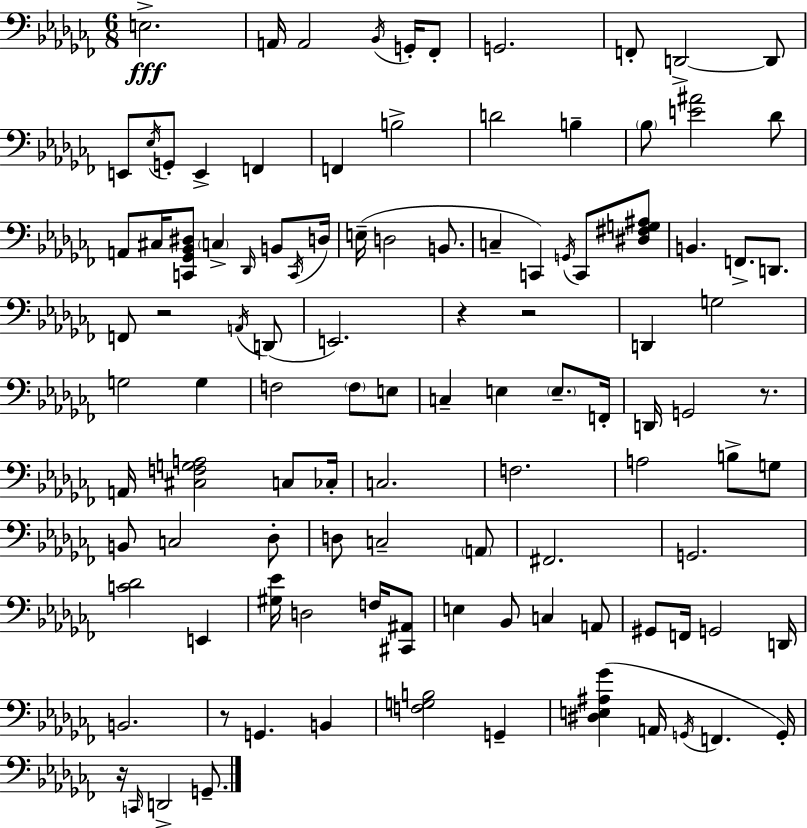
X:1
T:
M:6/8
L:1/8
K:Abm clef=bass
!fff!!accent!=E,6 | =A,,/2 =A,,4 {/B,,/2} .=G,,/2 .F,, | =G,,6 | .=F,, !accent!=D,,4- =D,, |
=E,, {/_E,/2} .=G,, !accent!=E,,2 =F,,2 | =F,,2 !accent!=B,4 | =D4 !tenuto!=B,2 | B, [=E^A]4 D |
=A,, ^C,/2 [=C,,G,,B,,^D,] !accent!=C,2 {_D,,/2} =B,, {/=C,,/2} =D,/2 | (!tenuto!=E,/2 =D,4 =B,,3/2 | !tenuto!=C,2 =C,,2) {/=G,,/2} =C,, [^D,^F,=G,^A,] | =B,,3 !accent!=F,,3/2 =D,,3/2 |
=F,, z4 {/=A,,/2} (=D,, | =E,,6) | z2 z4 | =D,,2 =G,4 |
=G,4 =G,2 | =F,4 =F, =E, | !tenuto!=C,2 =E,2 !tenuto!=E,3/2 .=F,,/2 | =D,,/2 =G,,4 z3/2 |
=A,,/2 [^C,=F,=G,=A,]4 =C, ._C,/2 | =C,6 | =F,6 | =A,4 !accent!=B, =G, |
=B,, =C,4 .D, | =D, !tenuto!=C,4 =A,, | ^F,,6 | =G,,6 |
[=CD]4 =E,,2 | [^G,E]/2 =D,4 =F,/2 [^C,,^A,,] | =E,2 B,, =C,2 =A,, | ^G,, =F,,/2 =G,,4 =D,,/2 |
=B,,6 | z =G,,3 =B,,2 | [=F,=G,=B,]4 !tenuto!=G,,2 | ([^D,=E,^A,G]2 =A,,/2 {/=G,,/2} =F,,3 .=G,,/2) |
z/2 {=C,,/2} !accent!=D,,4 !tenuto!=G,,3/2 |]